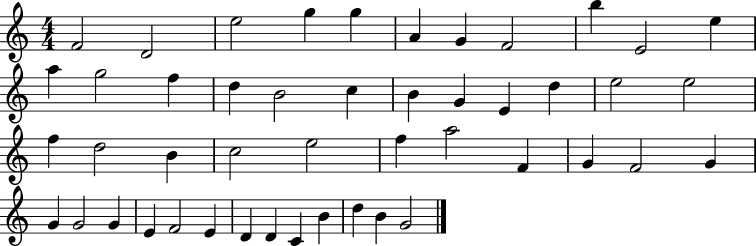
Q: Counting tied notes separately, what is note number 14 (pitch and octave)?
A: F5